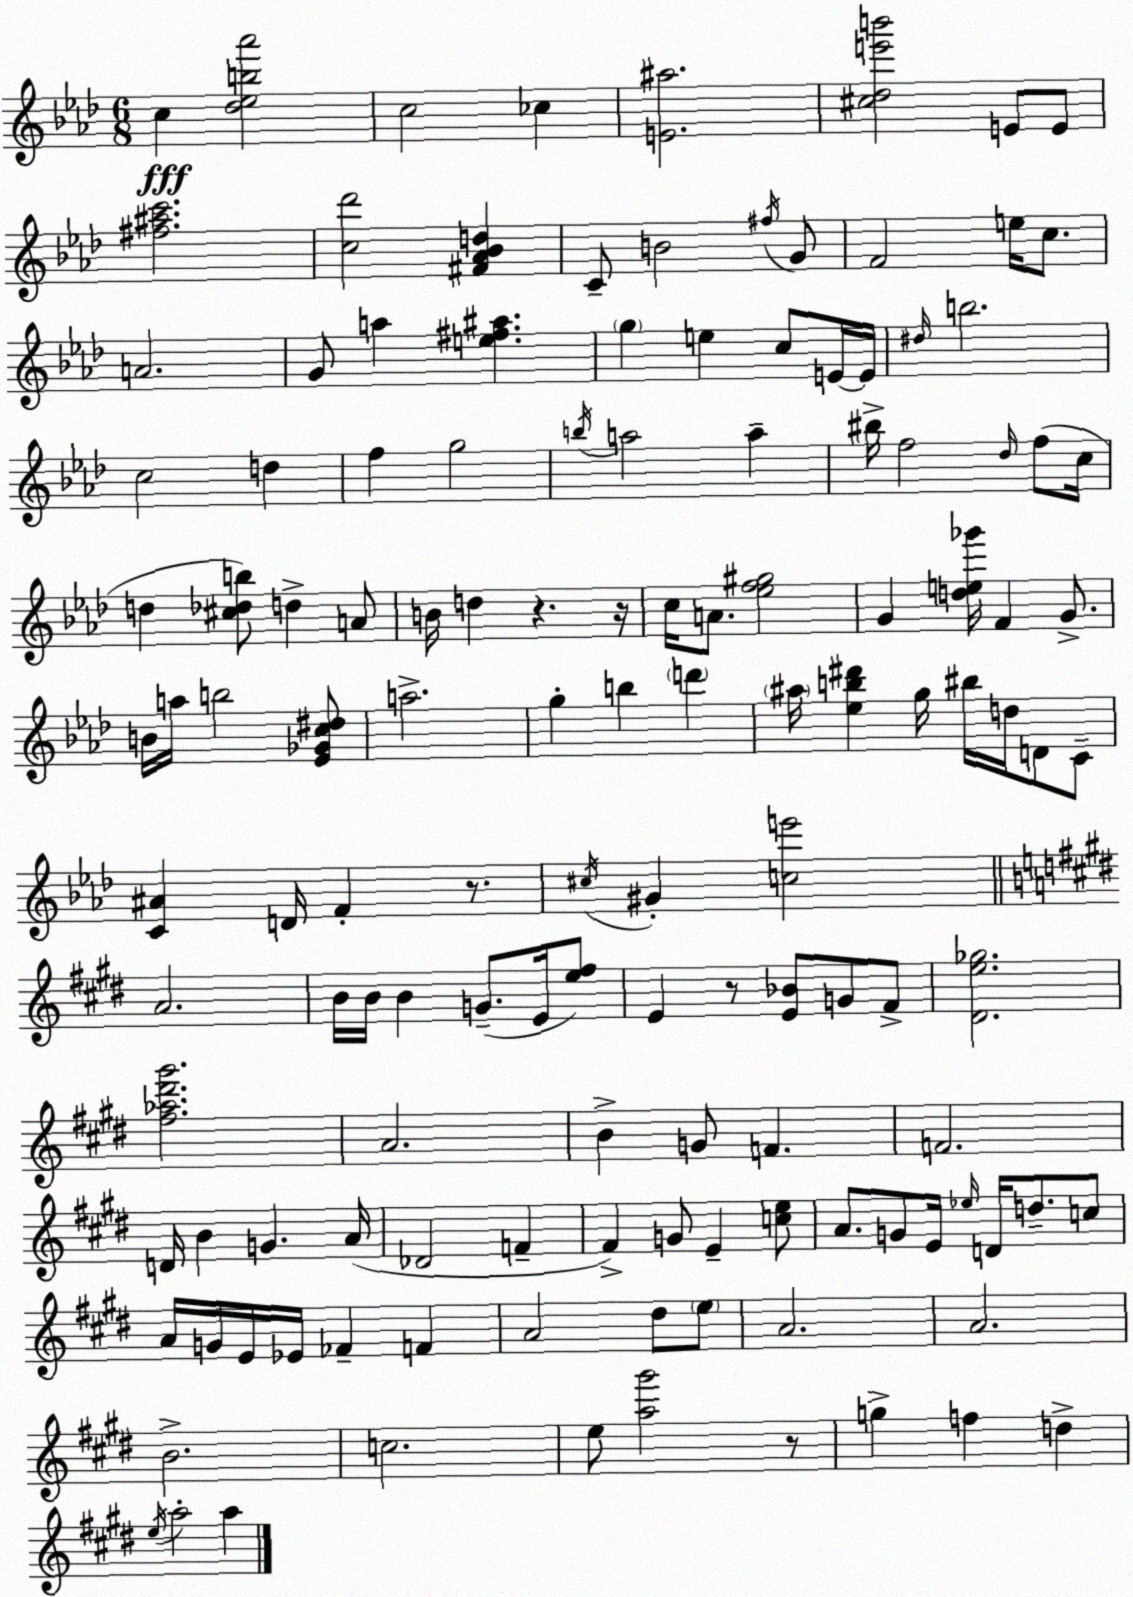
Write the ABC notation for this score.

X:1
T:
M:6/8
L:1/8
K:Ab
!fff!c2 [de=ba']4 | c4 _c2 | [=E^a]6 | [^cd=e'=b']4 =E =E |
[^f^ac']6 | [cd']4 [^FAB=d]2 | !tenuto!C =B4 {/^f/2} G | F4 =e/2 c3/2 |
=A6 | G =a2 [=e^f^a]3 | g2 =e2 c =E/2- =E/2 | {^d/2} =b6 |
c4 =d2 | f2 g4 | {/=b/2} =a4 !tenuto!=a2 | !accent!^b/2 f4 {d/2} (f c/2 |
=d2 [^c_d=b]) !accent!=d2 =A | =B/2 =d2 z3 z/2 | c/2 =A3/2 [ef^g]4 | G2 [=d=e_g']/2 F2 !accent!=G3/2 |
=B/2 =a/2 =b4 [E_Gc^d] | !accent!=a6 | .g2 =b2 =d'2 | ^a/2 [e=b^d']2 g/2 ^b/2 =d/2 =D !tenuto!C |
[C^A]2 =D/2 .F2 z3/2 | {/^c/2} .^G2 [=c=e']4 ||
K:E
A6 | B/2 B/2 B2 (!tenuto!=G3/2 E/2 [ef]) | E2 z [E_B] =G !accent!F | [De_g]6 |
[f_ad'g']6 | A6 | !accent!B2 =G =F3 | =F6 |
=D/2 B2 =G3 (A/2 | _D4 !tenuto!=F2 | !accent!F2) =G !tenuto!E2 [=ce] | A3/2 =G E/2 {_e/2} =D/2 !tenuto!=d3/2 =c |
A/2 =G/2 E/2 _E/2 !tenuto!_F2 =F2 | A4 d e | A6 | A6 |
!accent!B6 | =c6 | e [ag']4 z | !accent!=g2 =f2 !accent!=d2 |
{/e/2} .a4 a2 |]